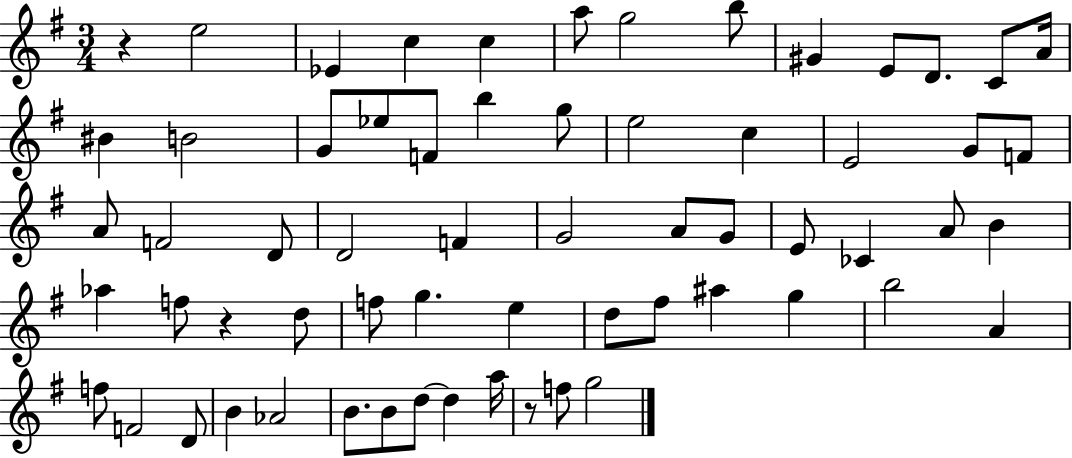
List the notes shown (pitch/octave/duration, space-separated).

R/q E5/h Eb4/q C5/q C5/q A5/e G5/h B5/e G#4/q E4/e D4/e. C4/e A4/s B#4/q B4/h G4/e Eb5/e F4/e B5/q G5/e E5/h C5/q E4/h G4/e F4/e A4/e F4/h D4/e D4/h F4/q G4/h A4/e G4/e E4/e Cb4/q A4/e B4/q Ab5/q F5/e R/q D5/e F5/e G5/q. E5/q D5/e F#5/e A#5/q G5/q B5/h A4/q F5/e F4/h D4/e B4/q Ab4/h B4/e. B4/e D5/e D5/q A5/s R/e F5/e G5/h